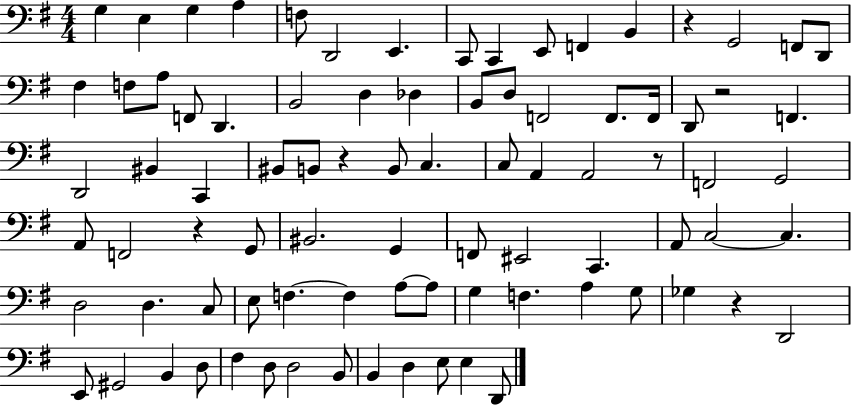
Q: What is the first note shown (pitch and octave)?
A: G3